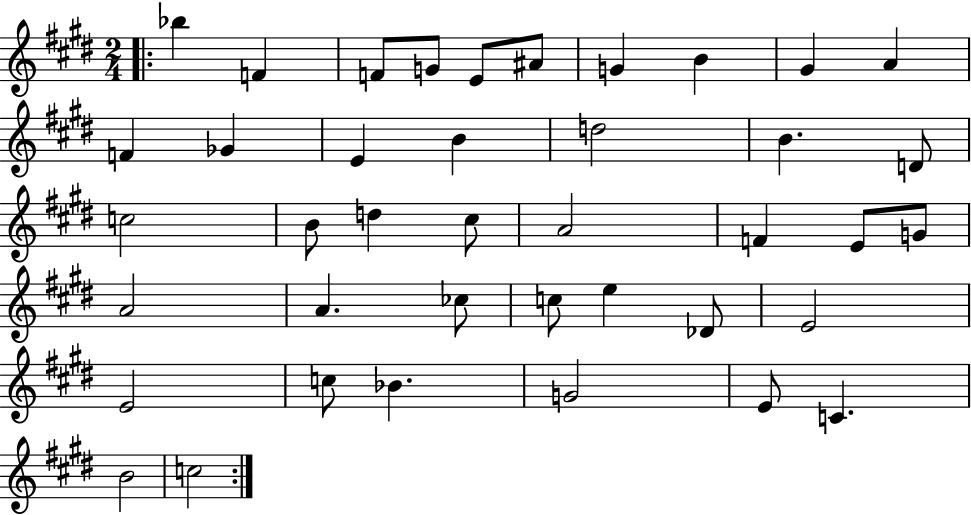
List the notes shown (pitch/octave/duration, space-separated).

Bb5/q F4/q F4/e G4/e E4/e A#4/e G4/q B4/q G#4/q A4/q F4/q Gb4/q E4/q B4/q D5/h B4/q. D4/e C5/h B4/e D5/q C#5/e A4/h F4/q E4/e G4/e A4/h A4/q. Cb5/e C5/e E5/q Db4/e E4/h E4/h C5/e Bb4/q. G4/h E4/e C4/q. B4/h C5/h